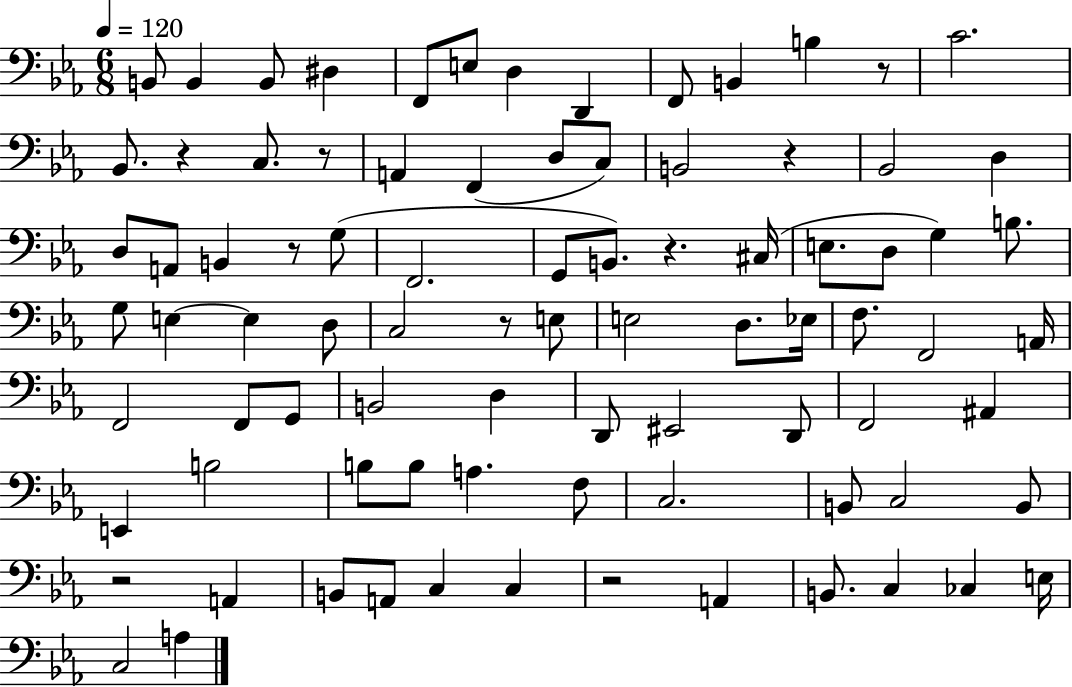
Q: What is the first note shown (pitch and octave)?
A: B2